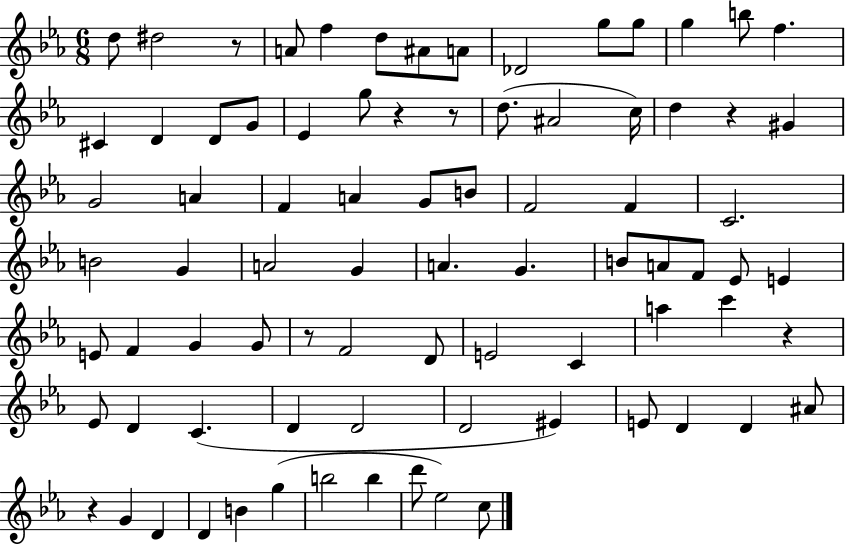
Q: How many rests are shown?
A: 7